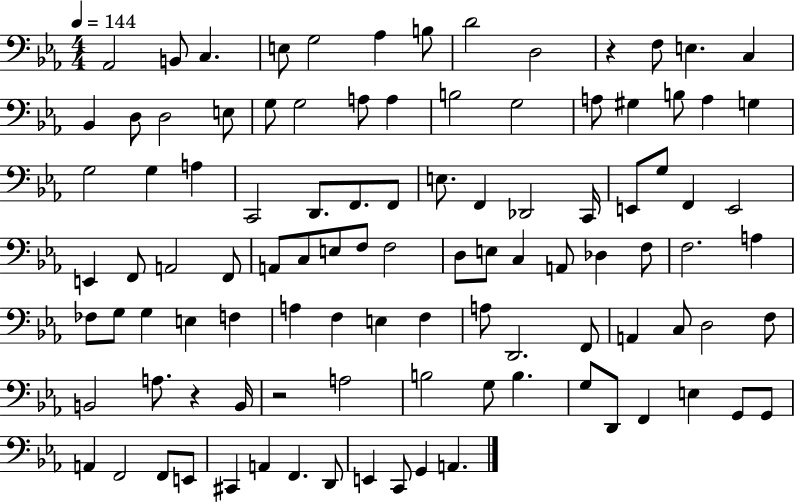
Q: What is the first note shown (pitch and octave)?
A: Ab2